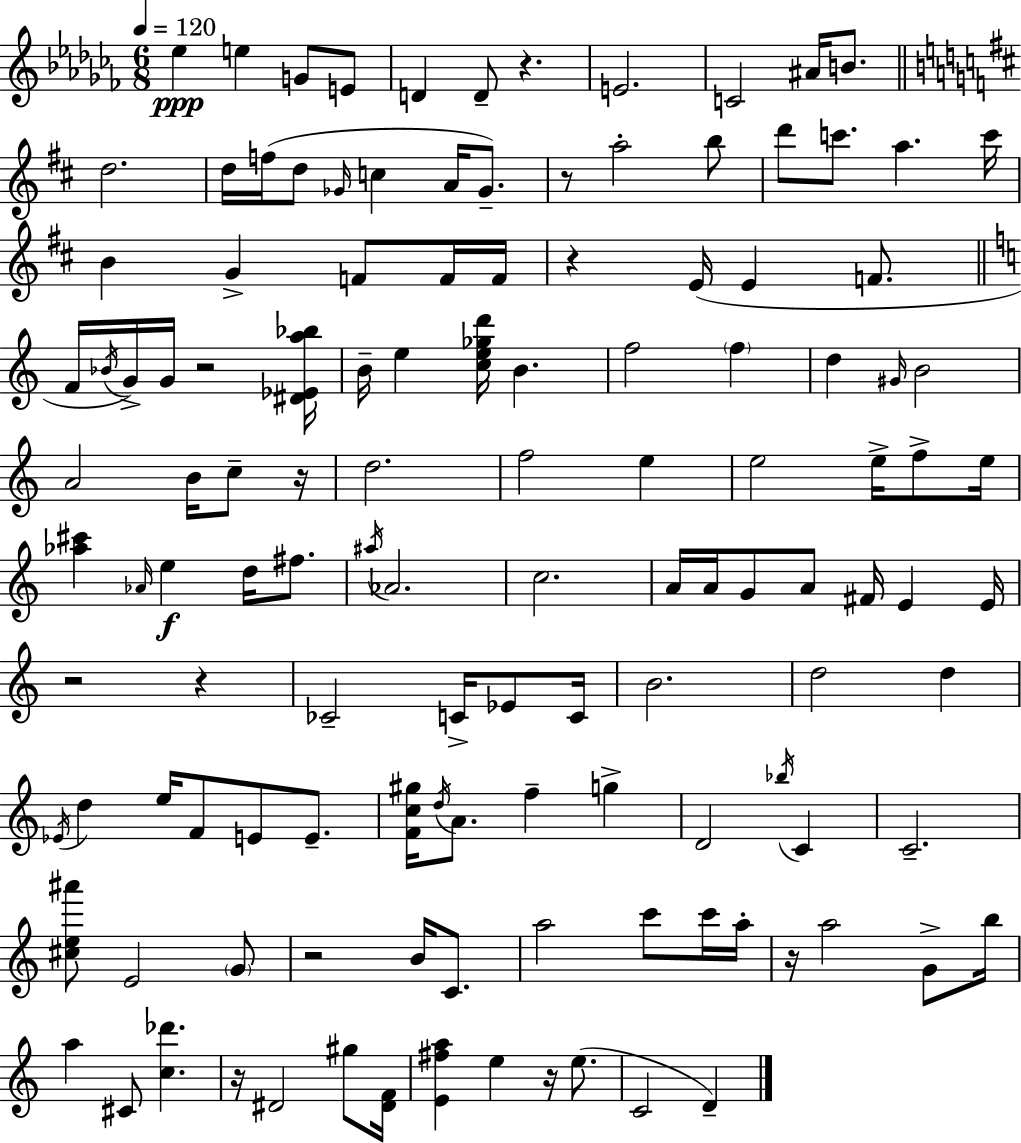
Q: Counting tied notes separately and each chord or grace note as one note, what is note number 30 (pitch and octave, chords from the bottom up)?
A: E4